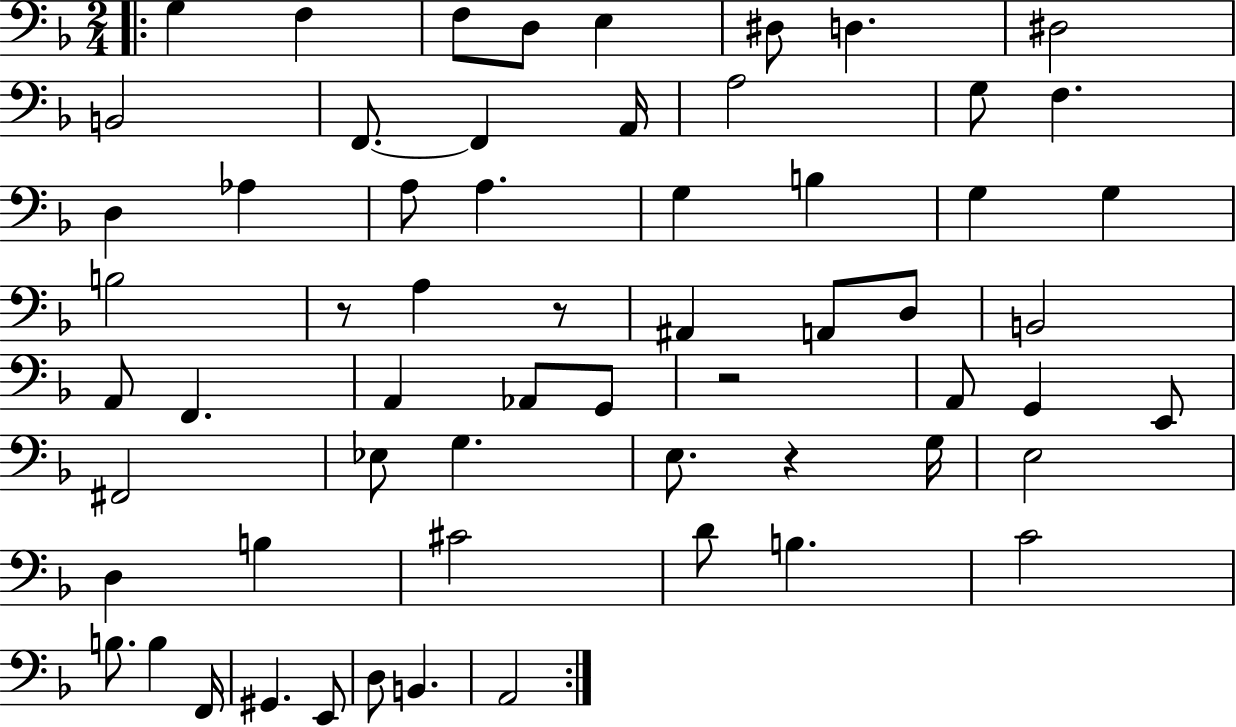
G3/q F3/q F3/e D3/e E3/q D#3/e D3/q. D#3/h B2/h F2/e. F2/q A2/s A3/h G3/e F3/q. D3/q Ab3/q A3/e A3/q. G3/q B3/q G3/q G3/q B3/h R/e A3/q R/e A#2/q A2/e D3/e B2/h A2/e F2/q. A2/q Ab2/e G2/e R/h A2/e G2/q E2/e F#2/h Eb3/e G3/q. E3/e. R/q G3/s E3/h D3/q B3/q C#4/h D4/e B3/q. C4/h B3/e. B3/q F2/s G#2/q. E2/e D3/e B2/q. A2/h